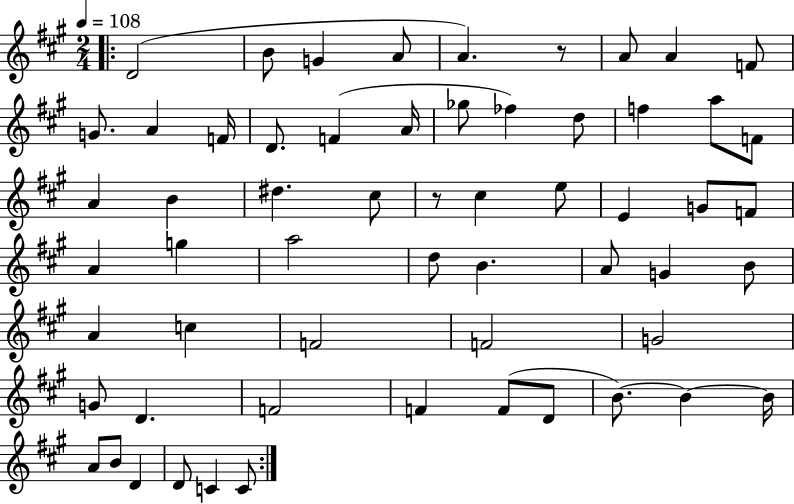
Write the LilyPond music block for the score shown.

{
  \clef treble
  \numericTimeSignature
  \time 2/4
  \key a \major
  \tempo 4 = 108
  \repeat volta 2 { \bar ".|:" d'2( | b'8 g'4 a'8 | a'4.) r8 | a'8 a'4 f'8 | \break g'8. a'4 f'16 | d'8. f'4( a'16 | ges''8 fes''4) d''8 | f''4 a''8 f'8 | \break a'4 b'4 | dis''4. cis''8 | r8 cis''4 e''8 | e'4 g'8 f'8 | \break a'4 g''4 | a''2 | d''8 b'4. | a'8 g'4 b'8 | \break a'4 c''4 | f'2 | f'2 | g'2 | \break g'8 d'4. | f'2 | f'4 f'8( d'8 | b'8.~) b'4~ b'16 | \break a'8 b'8 d'4 | d'8 c'4 c'8 | }
}